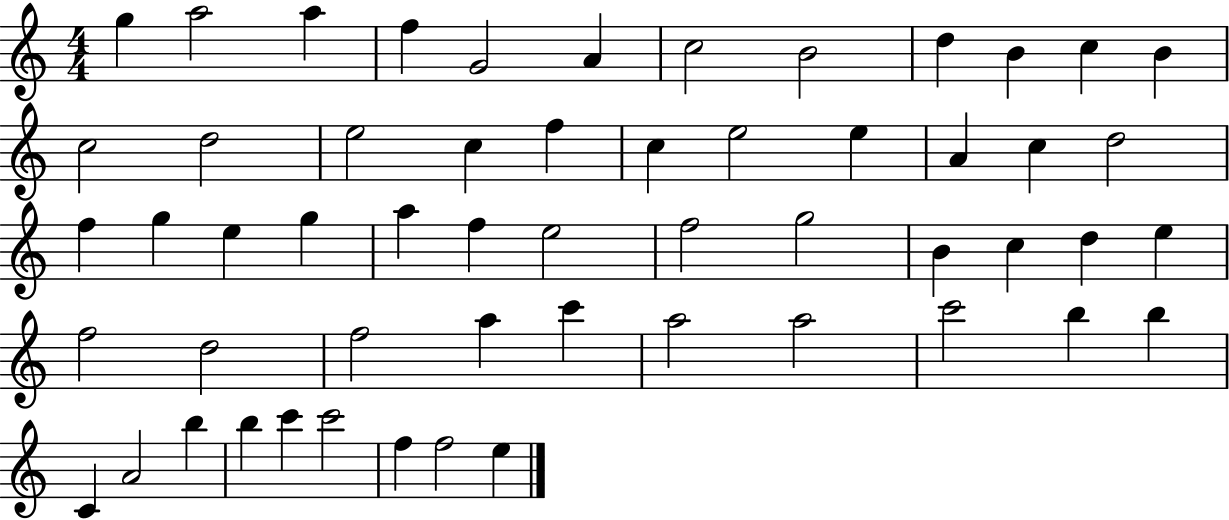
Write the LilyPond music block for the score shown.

{
  \clef treble
  \numericTimeSignature
  \time 4/4
  \key c \major
  g''4 a''2 a''4 | f''4 g'2 a'4 | c''2 b'2 | d''4 b'4 c''4 b'4 | \break c''2 d''2 | e''2 c''4 f''4 | c''4 e''2 e''4 | a'4 c''4 d''2 | \break f''4 g''4 e''4 g''4 | a''4 f''4 e''2 | f''2 g''2 | b'4 c''4 d''4 e''4 | \break f''2 d''2 | f''2 a''4 c'''4 | a''2 a''2 | c'''2 b''4 b''4 | \break c'4 a'2 b''4 | b''4 c'''4 c'''2 | f''4 f''2 e''4 | \bar "|."
}